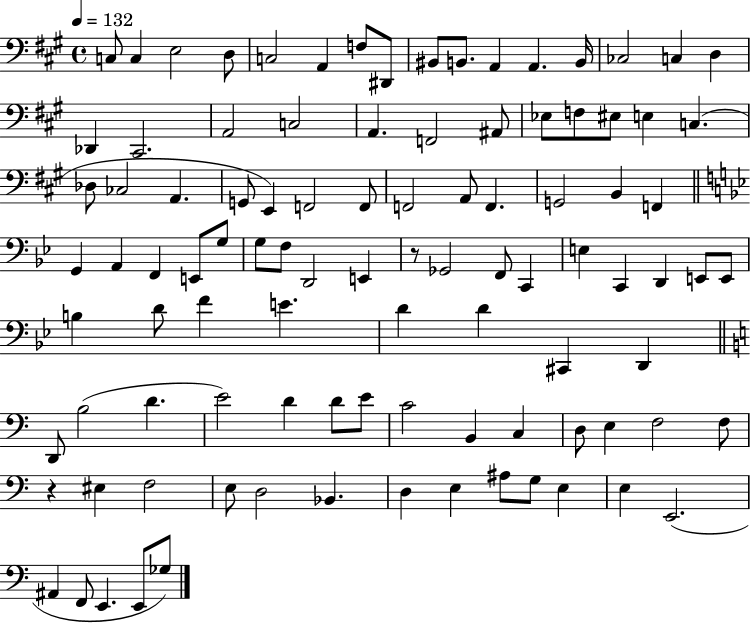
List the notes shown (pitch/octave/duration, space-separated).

C3/e C3/q E3/h D3/e C3/h A2/q F3/e D#2/e B#2/e B2/e. A2/q A2/q. B2/s Cb3/h C3/q D3/q Db2/q C#2/h. A2/h C3/h A2/q. F2/h A#2/e Eb3/e F3/e E#3/e E3/q C3/q. Db3/e Cb3/h A2/q. G2/e E2/q F2/h F2/e F2/h A2/e F2/q. G2/h B2/q F2/q G2/q A2/q F2/q E2/e G3/e G3/e F3/e D2/h E2/q R/e Gb2/h F2/e C2/q E3/q C2/q D2/q E2/e E2/e B3/q D4/e F4/q E4/q. D4/q D4/q C#2/q D2/q D2/e B3/h D4/q. E4/h D4/q D4/e E4/e C4/h B2/q C3/q D3/e E3/q F3/h F3/e R/q E#3/q F3/h E3/e D3/h Bb2/q. D3/q E3/q A#3/e G3/e E3/q E3/q E2/h. A#2/q F2/e E2/q. E2/e Gb3/e